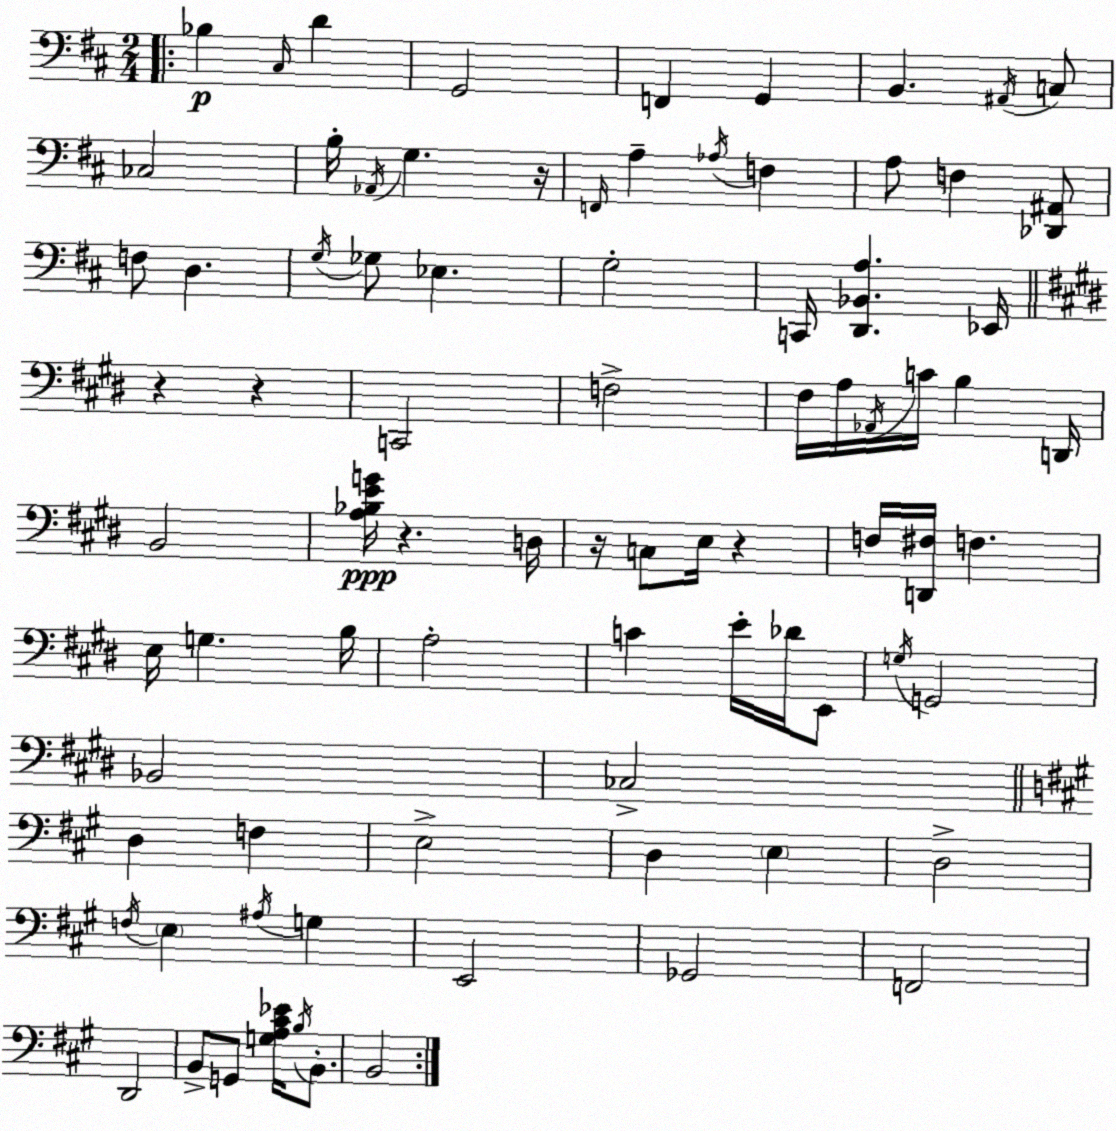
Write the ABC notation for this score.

X:1
T:
M:2/4
L:1/8
K:D clef=bass
|: !p!_B,2 {C,/2} D2 | G,,4 | =F,,2 G,,2 | B,,3 {/^A,,/2} =C, |
_C,4 | .B,/2 {/_A,,/2} G,3 z/2 | {=F,,/2} !tenuto!A,2 {/_A,/2} =F,2 | A, =F,2 [_D,,^A,,] |
=F, D,3 | {/G,/2} _G, _E,3 | .G,4 | =C,,/2 [D,,_B,,A,]3 _E,,/2 ||
K:E clef=bass
z2 z2 | =C,,4 | !accent!=F,4 | F,/2 A,/2 {/_A,,/2} =C/2 B,2 =D,,/2 |
B,,4 | !ppp![A,_B,E=G]/2 z3 =D,/2 | z/2 =C, E,/2 z2 | =F,/2 [=D,,^F,]/2 =F,3 |
E,/2 =G,3 B,/2 | .A,4 | =C2 .E/2 _D/2 E,, | {/=G,/2} =G,,4 |
_B,,4 | !accent!_C,4 ||
K:A clef=bass
D,2 =F,2 | !accent!E,4 | D,2 E,2 | !accent!D,4 |
{/=F,/2} E,2 {/^A,/2} =G,2 | E,,4 | _G,,4 | =F,,4 |
D,,4 | !accent!B,, =G,, [=G,A,C_E]/2 {/B,/2} .B,,3/2 | B,,4 :|